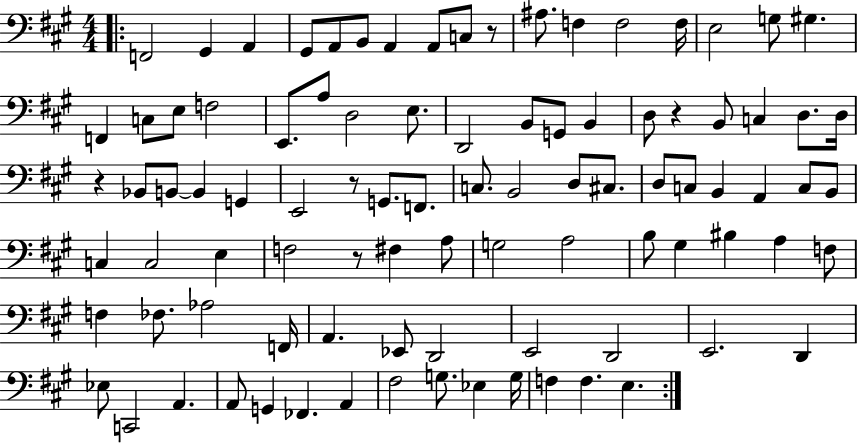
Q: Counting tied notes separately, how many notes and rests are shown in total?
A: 93